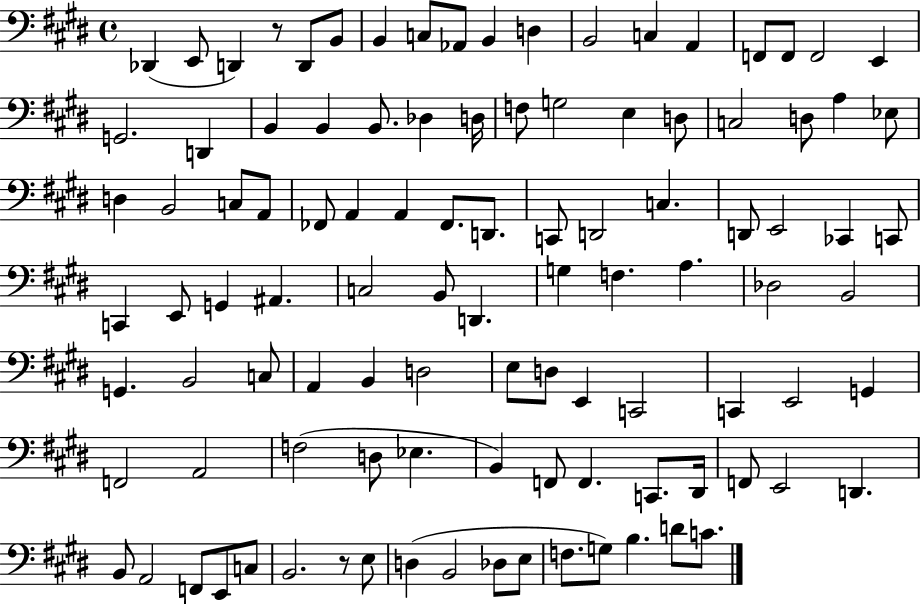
{
  \clef bass
  \time 4/4
  \defaultTimeSignature
  \key e \major
  des,4( e,8 d,4) r8 d,8 b,8 | b,4 c8 aes,8 b,4 d4 | b,2 c4 a,4 | f,8 f,8 f,2 e,4 | \break g,2. d,4 | b,4 b,4 b,8. des4 d16 | f8 g2 e4 d8 | c2 d8 a4 ees8 | \break d4 b,2 c8 a,8 | fes,8 a,4 a,4 fes,8. d,8. | c,8 d,2 c4. | d,8 e,2 ces,4 c,8 | \break c,4 e,8 g,4 ais,4. | c2 b,8 d,4. | g4 f4. a4. | des2 b,2 | \break g,4. b,2 c8 | a,4 b,4 d2 | e8 d8 e,4 c,2 | c,4 e,2 g,4 | \break f,2 a,2 | f2( d8 ees4. | b,4) f,8 f,4. c,8. dis,16 | f,8 e,2 d,4. | \break b,8 a,2 f,8 e,8 c8 | b,2. r8 e8 | d4( b,2 des8 e8 | f8. g8) b4. d'8 c'8. | \break \bar "|."
}